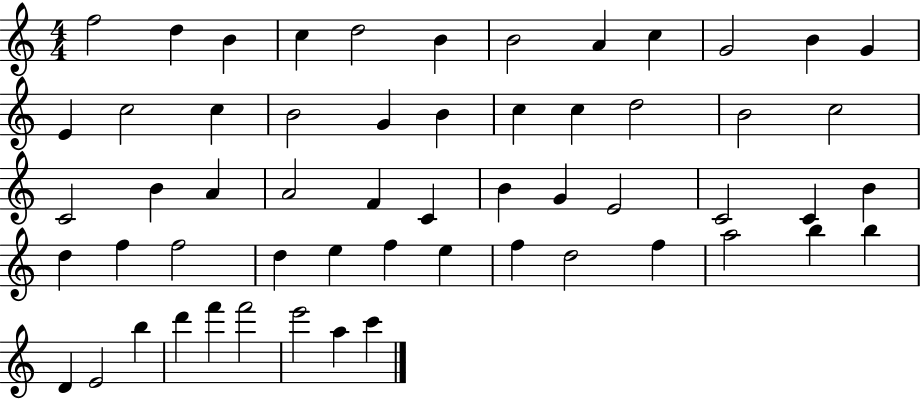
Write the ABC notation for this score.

X:1
T:
M:4/4
L:1/8
K:C
f4 d2 B2 | c2 d4 B2 | B4 A2 c2 | G4 B2 G2 |
E2 c4 c2 | B4 G2 B2 | c2 c2 d4 | B4 c4 |
C4 B2 A2 | A4 F2 C2 | B2 G2 E4 | C4 C2 B2 |
d2 f2 f4 | d2 e2 f2 e2 | f2 d4 f2 | a4 b2 b2 |
D2 E4 b2 | d'2 f'2 f'4 | e'4 a2 c'2 |]